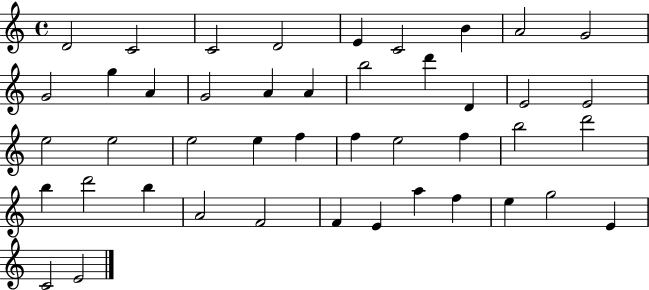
{
  \clef treble
  \time 4/4
  \defaultTimeSignature
  \key c \major
  d'2 c'2 | c'2 d'2 | e'4 c'2 b'4 | a'2 g'2 | \break g'2 g''4 a'4 | g'2 a'4 a'4 | b''2 d'''4 d'4 | e'2 e'2 | \break e''2 e''2 | e''2 e''4 f''4 | f''4 e''2 f''4 | b''2 d'''2 | \break b''4 d'''2 b''4 | a'2 f'2 | f'4 e'4 a''4 f''4 | e''4 g''2 e'4 | \break c'2 e'2 | \bar "|."
}